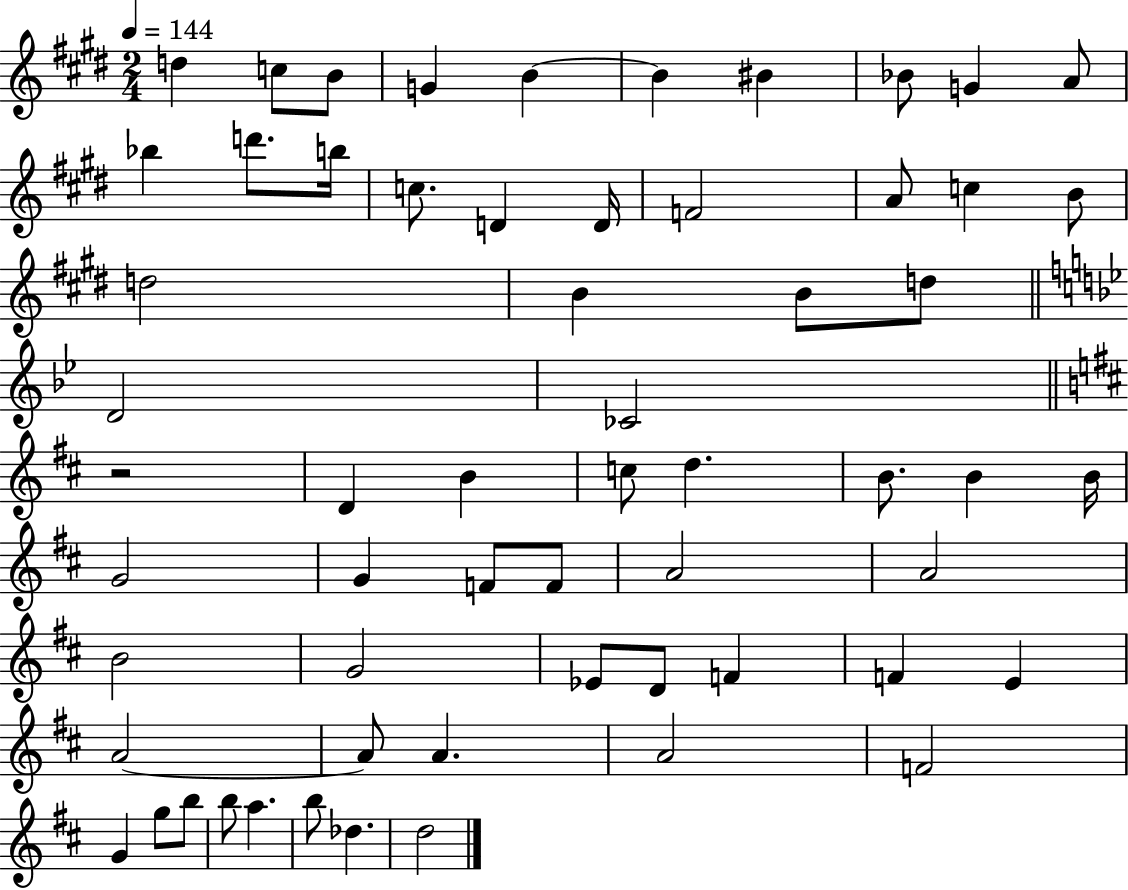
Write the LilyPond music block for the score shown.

{
  \clef treble
  \numericTimeSignature
  \time 2/4
  \key e \major
  \tempo 4 = 144
  d''4 c''8 b'8 | g'4 b'4~ | b'4 bis'4 | bes'8 g'4 a'8 | \break bes''4 d'''8. b''16 | c''8. d'4 d'16 | f'2 | a'8 c''4 b'8 | \break d''2 | b'4 b'8 d''8 | \bar "||" \break \key g \minor d'2 | ces'2 | \bar "||" \break \key b \minor r2 | d'4 b'4 | c''8 d''4. | b'8. b'4 b'16 | \break g'2 | g'4 f'8 f'8 | a'2 | a'2 | \break b'2 | g'2 | ees'8 d'8 f'4 | f'4 e'4 | \break a'2~ | a'8 a'4. | a'2 | f'2 | \break g'4 g''8 b''8 | b''8 a''4. | b''8 des''4. | d''2 | \break \bar "|."
}